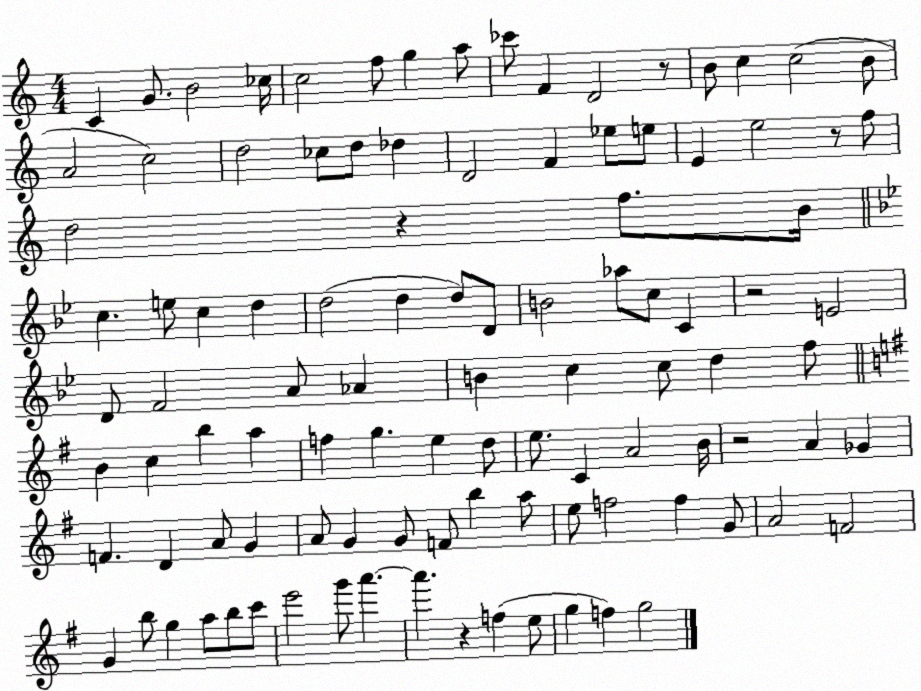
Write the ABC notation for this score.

X:1
T:
M:4/4
L:1/8
K:C
C2 G3/2 B4 _c/2 | c4 f g2 a | _c' F2 D4 z | B c2 (c4 B |
A4 c4) | d4 _c d _d2 | D4 F2 _e =e | E2 e4 z f |
d4 z2 f3/2 B/2 ||
K:Gm
c3 =e c2 d2 | (d4 d2 d) D | =B4 _a c C2 | z4 =E4 |
D F4 A _A2 | =B2 c2 c d2 f ||
K:G
B2 c2 b2 a2 | =f2 g3 e2 d | e3/2 C2 A4 B/2 | z4 A2 _G2 |
=F3 D2 A G2 | A G2 G =F b2 a | e =f4 =f2 G | A4 =F4 |
G2 b g2 a b c' | e'4 g' a'3- | a'3 z2 (=f2 e | g2 =f2) g4 |]